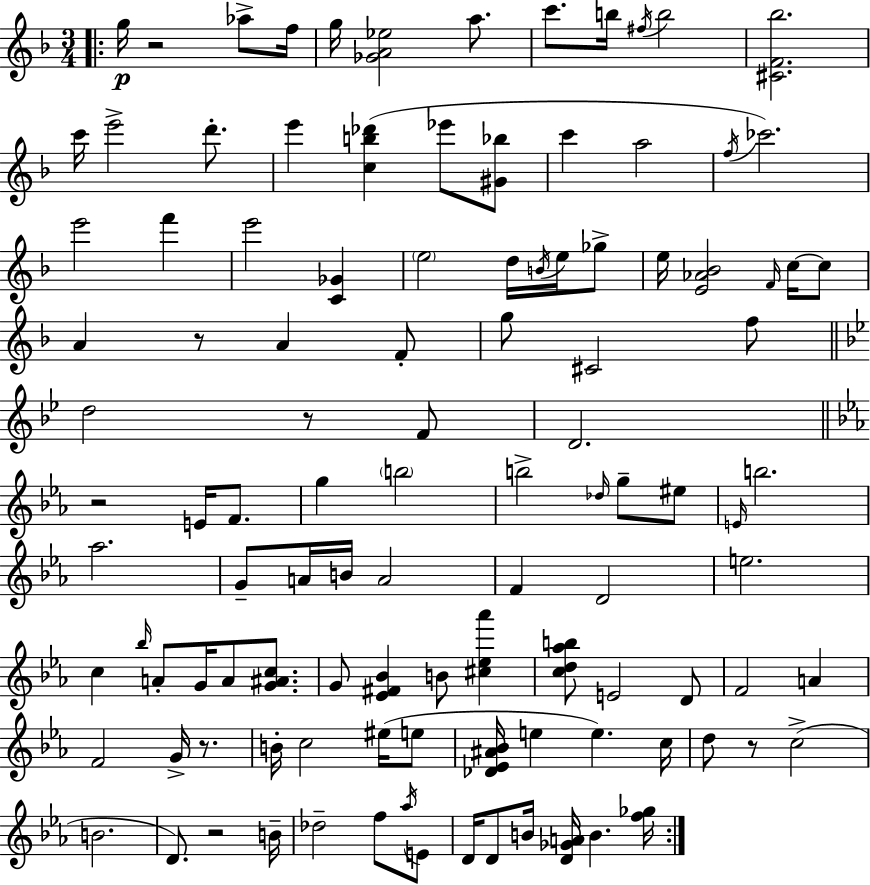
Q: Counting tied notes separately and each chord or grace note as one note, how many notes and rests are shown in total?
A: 110